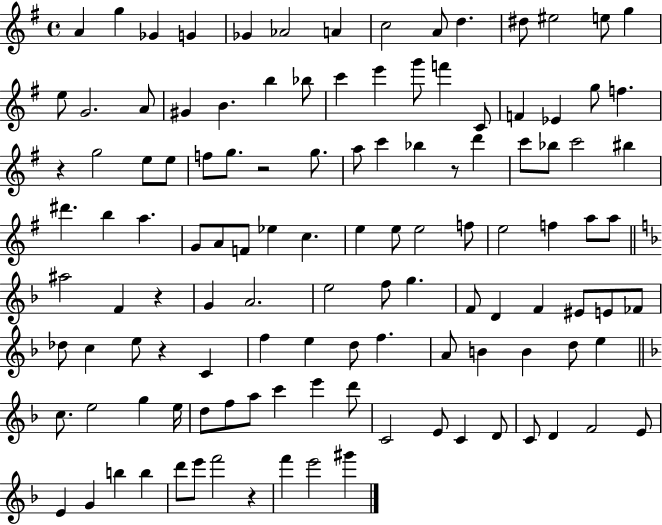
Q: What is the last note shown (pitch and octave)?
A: G#6